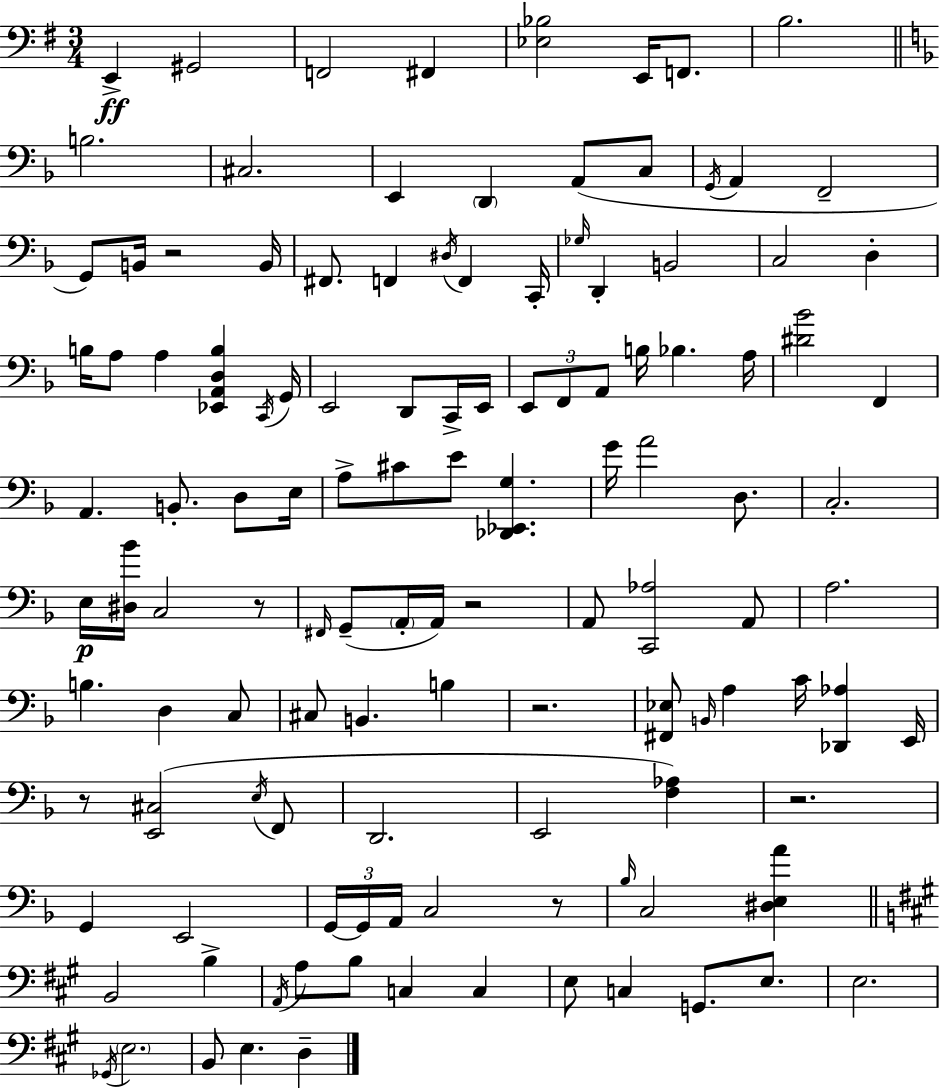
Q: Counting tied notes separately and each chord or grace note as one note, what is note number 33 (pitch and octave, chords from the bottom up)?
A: A3